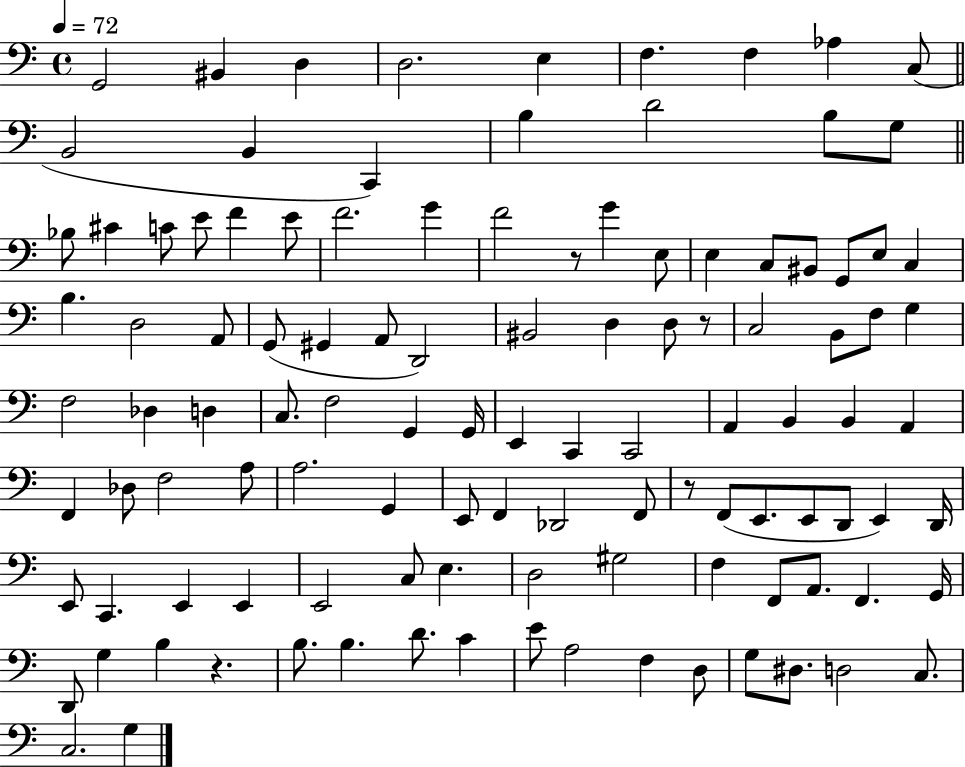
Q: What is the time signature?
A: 4/4